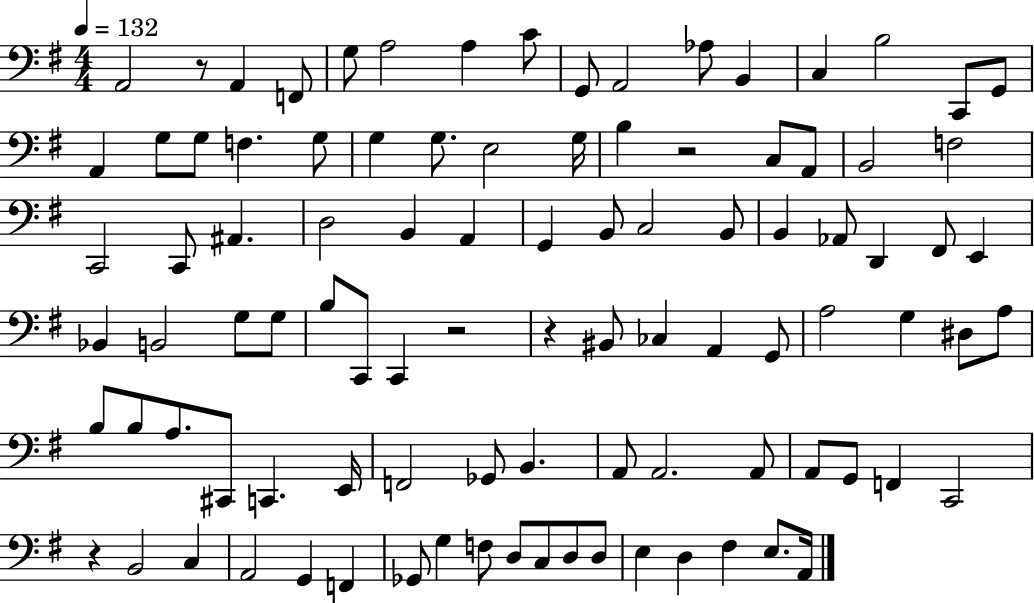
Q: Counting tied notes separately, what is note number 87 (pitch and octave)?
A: D3